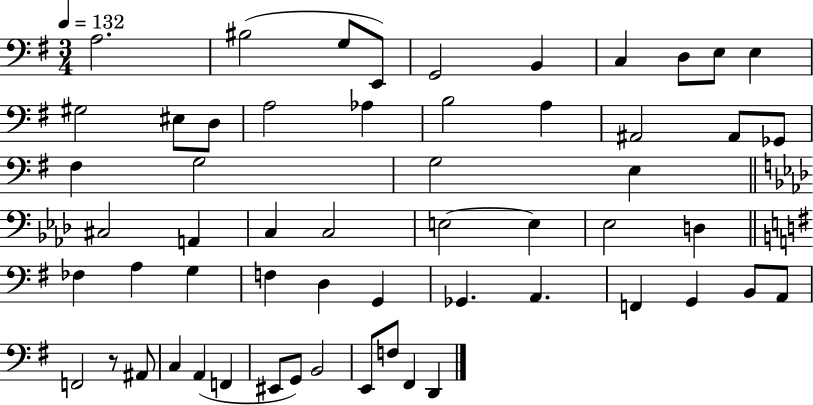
{
  \clef bass
  \numericTimeSignature
  \time 3/4
  \key g \major
  \tempo 4 = 132
  a2. | bis2( g8 e,8) | g,2 b,4 | c4 d8 e8 e4 | \break gis2 eis8 d8 | a2 aes4 | b2 a4 | ais,2 ais,8 ges,8 | \break fis4 g2 | g2 e4 | \bar "||" \break \key aes \major cis2 a,4 | c4 c2 | e2~ e4 | ees2 d4 | \break \bar "||" \break \key g \major fes4 a4 g4 | f4 d4 g,4 | ges,4. a,4. | f,4 g,4 b,8 a,8 | \break f,2 r8 ais,8 | c4 a,4( f,4 | eis,8 g,8) b,2 | e,8 f8 fis,4 d,4 | \break \bar "|."
}